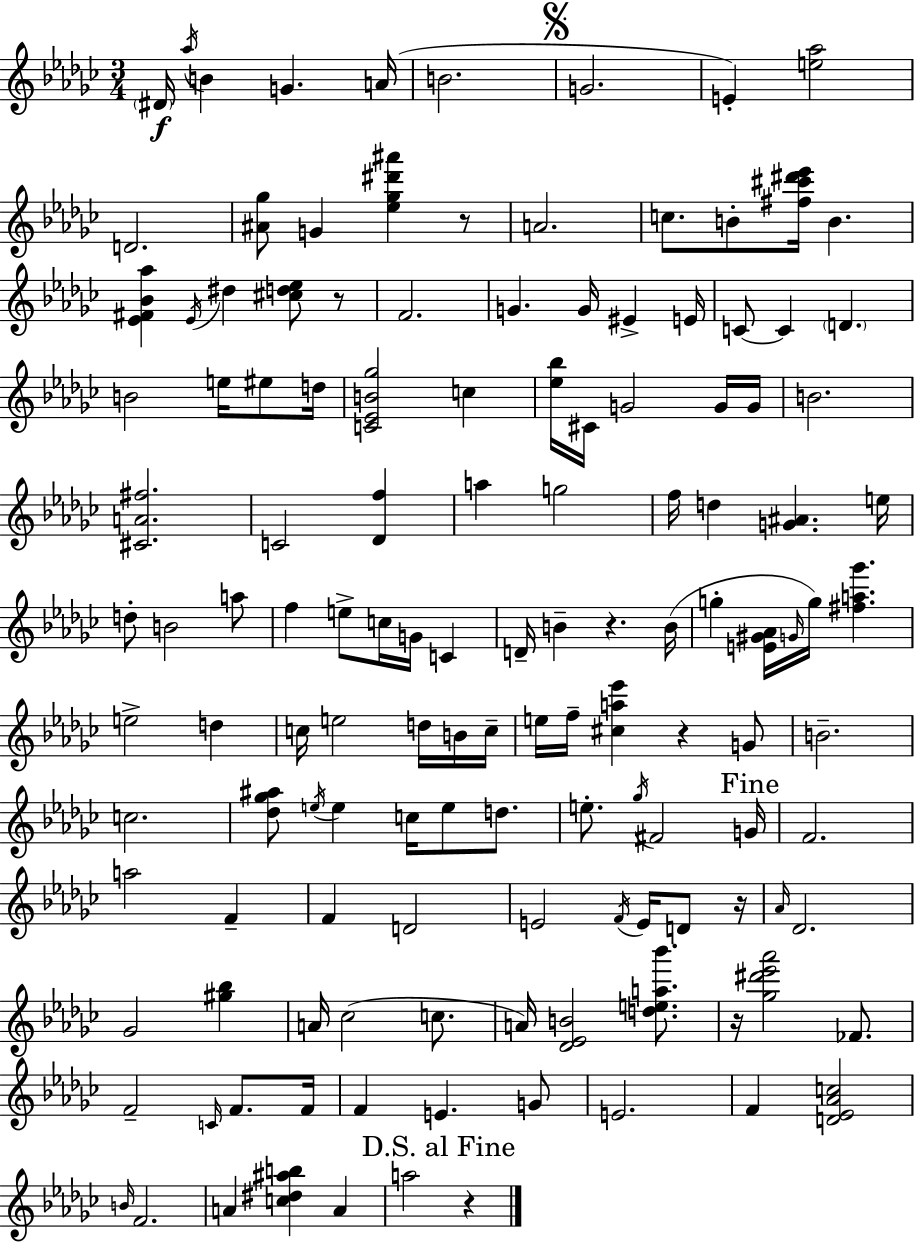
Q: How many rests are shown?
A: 7